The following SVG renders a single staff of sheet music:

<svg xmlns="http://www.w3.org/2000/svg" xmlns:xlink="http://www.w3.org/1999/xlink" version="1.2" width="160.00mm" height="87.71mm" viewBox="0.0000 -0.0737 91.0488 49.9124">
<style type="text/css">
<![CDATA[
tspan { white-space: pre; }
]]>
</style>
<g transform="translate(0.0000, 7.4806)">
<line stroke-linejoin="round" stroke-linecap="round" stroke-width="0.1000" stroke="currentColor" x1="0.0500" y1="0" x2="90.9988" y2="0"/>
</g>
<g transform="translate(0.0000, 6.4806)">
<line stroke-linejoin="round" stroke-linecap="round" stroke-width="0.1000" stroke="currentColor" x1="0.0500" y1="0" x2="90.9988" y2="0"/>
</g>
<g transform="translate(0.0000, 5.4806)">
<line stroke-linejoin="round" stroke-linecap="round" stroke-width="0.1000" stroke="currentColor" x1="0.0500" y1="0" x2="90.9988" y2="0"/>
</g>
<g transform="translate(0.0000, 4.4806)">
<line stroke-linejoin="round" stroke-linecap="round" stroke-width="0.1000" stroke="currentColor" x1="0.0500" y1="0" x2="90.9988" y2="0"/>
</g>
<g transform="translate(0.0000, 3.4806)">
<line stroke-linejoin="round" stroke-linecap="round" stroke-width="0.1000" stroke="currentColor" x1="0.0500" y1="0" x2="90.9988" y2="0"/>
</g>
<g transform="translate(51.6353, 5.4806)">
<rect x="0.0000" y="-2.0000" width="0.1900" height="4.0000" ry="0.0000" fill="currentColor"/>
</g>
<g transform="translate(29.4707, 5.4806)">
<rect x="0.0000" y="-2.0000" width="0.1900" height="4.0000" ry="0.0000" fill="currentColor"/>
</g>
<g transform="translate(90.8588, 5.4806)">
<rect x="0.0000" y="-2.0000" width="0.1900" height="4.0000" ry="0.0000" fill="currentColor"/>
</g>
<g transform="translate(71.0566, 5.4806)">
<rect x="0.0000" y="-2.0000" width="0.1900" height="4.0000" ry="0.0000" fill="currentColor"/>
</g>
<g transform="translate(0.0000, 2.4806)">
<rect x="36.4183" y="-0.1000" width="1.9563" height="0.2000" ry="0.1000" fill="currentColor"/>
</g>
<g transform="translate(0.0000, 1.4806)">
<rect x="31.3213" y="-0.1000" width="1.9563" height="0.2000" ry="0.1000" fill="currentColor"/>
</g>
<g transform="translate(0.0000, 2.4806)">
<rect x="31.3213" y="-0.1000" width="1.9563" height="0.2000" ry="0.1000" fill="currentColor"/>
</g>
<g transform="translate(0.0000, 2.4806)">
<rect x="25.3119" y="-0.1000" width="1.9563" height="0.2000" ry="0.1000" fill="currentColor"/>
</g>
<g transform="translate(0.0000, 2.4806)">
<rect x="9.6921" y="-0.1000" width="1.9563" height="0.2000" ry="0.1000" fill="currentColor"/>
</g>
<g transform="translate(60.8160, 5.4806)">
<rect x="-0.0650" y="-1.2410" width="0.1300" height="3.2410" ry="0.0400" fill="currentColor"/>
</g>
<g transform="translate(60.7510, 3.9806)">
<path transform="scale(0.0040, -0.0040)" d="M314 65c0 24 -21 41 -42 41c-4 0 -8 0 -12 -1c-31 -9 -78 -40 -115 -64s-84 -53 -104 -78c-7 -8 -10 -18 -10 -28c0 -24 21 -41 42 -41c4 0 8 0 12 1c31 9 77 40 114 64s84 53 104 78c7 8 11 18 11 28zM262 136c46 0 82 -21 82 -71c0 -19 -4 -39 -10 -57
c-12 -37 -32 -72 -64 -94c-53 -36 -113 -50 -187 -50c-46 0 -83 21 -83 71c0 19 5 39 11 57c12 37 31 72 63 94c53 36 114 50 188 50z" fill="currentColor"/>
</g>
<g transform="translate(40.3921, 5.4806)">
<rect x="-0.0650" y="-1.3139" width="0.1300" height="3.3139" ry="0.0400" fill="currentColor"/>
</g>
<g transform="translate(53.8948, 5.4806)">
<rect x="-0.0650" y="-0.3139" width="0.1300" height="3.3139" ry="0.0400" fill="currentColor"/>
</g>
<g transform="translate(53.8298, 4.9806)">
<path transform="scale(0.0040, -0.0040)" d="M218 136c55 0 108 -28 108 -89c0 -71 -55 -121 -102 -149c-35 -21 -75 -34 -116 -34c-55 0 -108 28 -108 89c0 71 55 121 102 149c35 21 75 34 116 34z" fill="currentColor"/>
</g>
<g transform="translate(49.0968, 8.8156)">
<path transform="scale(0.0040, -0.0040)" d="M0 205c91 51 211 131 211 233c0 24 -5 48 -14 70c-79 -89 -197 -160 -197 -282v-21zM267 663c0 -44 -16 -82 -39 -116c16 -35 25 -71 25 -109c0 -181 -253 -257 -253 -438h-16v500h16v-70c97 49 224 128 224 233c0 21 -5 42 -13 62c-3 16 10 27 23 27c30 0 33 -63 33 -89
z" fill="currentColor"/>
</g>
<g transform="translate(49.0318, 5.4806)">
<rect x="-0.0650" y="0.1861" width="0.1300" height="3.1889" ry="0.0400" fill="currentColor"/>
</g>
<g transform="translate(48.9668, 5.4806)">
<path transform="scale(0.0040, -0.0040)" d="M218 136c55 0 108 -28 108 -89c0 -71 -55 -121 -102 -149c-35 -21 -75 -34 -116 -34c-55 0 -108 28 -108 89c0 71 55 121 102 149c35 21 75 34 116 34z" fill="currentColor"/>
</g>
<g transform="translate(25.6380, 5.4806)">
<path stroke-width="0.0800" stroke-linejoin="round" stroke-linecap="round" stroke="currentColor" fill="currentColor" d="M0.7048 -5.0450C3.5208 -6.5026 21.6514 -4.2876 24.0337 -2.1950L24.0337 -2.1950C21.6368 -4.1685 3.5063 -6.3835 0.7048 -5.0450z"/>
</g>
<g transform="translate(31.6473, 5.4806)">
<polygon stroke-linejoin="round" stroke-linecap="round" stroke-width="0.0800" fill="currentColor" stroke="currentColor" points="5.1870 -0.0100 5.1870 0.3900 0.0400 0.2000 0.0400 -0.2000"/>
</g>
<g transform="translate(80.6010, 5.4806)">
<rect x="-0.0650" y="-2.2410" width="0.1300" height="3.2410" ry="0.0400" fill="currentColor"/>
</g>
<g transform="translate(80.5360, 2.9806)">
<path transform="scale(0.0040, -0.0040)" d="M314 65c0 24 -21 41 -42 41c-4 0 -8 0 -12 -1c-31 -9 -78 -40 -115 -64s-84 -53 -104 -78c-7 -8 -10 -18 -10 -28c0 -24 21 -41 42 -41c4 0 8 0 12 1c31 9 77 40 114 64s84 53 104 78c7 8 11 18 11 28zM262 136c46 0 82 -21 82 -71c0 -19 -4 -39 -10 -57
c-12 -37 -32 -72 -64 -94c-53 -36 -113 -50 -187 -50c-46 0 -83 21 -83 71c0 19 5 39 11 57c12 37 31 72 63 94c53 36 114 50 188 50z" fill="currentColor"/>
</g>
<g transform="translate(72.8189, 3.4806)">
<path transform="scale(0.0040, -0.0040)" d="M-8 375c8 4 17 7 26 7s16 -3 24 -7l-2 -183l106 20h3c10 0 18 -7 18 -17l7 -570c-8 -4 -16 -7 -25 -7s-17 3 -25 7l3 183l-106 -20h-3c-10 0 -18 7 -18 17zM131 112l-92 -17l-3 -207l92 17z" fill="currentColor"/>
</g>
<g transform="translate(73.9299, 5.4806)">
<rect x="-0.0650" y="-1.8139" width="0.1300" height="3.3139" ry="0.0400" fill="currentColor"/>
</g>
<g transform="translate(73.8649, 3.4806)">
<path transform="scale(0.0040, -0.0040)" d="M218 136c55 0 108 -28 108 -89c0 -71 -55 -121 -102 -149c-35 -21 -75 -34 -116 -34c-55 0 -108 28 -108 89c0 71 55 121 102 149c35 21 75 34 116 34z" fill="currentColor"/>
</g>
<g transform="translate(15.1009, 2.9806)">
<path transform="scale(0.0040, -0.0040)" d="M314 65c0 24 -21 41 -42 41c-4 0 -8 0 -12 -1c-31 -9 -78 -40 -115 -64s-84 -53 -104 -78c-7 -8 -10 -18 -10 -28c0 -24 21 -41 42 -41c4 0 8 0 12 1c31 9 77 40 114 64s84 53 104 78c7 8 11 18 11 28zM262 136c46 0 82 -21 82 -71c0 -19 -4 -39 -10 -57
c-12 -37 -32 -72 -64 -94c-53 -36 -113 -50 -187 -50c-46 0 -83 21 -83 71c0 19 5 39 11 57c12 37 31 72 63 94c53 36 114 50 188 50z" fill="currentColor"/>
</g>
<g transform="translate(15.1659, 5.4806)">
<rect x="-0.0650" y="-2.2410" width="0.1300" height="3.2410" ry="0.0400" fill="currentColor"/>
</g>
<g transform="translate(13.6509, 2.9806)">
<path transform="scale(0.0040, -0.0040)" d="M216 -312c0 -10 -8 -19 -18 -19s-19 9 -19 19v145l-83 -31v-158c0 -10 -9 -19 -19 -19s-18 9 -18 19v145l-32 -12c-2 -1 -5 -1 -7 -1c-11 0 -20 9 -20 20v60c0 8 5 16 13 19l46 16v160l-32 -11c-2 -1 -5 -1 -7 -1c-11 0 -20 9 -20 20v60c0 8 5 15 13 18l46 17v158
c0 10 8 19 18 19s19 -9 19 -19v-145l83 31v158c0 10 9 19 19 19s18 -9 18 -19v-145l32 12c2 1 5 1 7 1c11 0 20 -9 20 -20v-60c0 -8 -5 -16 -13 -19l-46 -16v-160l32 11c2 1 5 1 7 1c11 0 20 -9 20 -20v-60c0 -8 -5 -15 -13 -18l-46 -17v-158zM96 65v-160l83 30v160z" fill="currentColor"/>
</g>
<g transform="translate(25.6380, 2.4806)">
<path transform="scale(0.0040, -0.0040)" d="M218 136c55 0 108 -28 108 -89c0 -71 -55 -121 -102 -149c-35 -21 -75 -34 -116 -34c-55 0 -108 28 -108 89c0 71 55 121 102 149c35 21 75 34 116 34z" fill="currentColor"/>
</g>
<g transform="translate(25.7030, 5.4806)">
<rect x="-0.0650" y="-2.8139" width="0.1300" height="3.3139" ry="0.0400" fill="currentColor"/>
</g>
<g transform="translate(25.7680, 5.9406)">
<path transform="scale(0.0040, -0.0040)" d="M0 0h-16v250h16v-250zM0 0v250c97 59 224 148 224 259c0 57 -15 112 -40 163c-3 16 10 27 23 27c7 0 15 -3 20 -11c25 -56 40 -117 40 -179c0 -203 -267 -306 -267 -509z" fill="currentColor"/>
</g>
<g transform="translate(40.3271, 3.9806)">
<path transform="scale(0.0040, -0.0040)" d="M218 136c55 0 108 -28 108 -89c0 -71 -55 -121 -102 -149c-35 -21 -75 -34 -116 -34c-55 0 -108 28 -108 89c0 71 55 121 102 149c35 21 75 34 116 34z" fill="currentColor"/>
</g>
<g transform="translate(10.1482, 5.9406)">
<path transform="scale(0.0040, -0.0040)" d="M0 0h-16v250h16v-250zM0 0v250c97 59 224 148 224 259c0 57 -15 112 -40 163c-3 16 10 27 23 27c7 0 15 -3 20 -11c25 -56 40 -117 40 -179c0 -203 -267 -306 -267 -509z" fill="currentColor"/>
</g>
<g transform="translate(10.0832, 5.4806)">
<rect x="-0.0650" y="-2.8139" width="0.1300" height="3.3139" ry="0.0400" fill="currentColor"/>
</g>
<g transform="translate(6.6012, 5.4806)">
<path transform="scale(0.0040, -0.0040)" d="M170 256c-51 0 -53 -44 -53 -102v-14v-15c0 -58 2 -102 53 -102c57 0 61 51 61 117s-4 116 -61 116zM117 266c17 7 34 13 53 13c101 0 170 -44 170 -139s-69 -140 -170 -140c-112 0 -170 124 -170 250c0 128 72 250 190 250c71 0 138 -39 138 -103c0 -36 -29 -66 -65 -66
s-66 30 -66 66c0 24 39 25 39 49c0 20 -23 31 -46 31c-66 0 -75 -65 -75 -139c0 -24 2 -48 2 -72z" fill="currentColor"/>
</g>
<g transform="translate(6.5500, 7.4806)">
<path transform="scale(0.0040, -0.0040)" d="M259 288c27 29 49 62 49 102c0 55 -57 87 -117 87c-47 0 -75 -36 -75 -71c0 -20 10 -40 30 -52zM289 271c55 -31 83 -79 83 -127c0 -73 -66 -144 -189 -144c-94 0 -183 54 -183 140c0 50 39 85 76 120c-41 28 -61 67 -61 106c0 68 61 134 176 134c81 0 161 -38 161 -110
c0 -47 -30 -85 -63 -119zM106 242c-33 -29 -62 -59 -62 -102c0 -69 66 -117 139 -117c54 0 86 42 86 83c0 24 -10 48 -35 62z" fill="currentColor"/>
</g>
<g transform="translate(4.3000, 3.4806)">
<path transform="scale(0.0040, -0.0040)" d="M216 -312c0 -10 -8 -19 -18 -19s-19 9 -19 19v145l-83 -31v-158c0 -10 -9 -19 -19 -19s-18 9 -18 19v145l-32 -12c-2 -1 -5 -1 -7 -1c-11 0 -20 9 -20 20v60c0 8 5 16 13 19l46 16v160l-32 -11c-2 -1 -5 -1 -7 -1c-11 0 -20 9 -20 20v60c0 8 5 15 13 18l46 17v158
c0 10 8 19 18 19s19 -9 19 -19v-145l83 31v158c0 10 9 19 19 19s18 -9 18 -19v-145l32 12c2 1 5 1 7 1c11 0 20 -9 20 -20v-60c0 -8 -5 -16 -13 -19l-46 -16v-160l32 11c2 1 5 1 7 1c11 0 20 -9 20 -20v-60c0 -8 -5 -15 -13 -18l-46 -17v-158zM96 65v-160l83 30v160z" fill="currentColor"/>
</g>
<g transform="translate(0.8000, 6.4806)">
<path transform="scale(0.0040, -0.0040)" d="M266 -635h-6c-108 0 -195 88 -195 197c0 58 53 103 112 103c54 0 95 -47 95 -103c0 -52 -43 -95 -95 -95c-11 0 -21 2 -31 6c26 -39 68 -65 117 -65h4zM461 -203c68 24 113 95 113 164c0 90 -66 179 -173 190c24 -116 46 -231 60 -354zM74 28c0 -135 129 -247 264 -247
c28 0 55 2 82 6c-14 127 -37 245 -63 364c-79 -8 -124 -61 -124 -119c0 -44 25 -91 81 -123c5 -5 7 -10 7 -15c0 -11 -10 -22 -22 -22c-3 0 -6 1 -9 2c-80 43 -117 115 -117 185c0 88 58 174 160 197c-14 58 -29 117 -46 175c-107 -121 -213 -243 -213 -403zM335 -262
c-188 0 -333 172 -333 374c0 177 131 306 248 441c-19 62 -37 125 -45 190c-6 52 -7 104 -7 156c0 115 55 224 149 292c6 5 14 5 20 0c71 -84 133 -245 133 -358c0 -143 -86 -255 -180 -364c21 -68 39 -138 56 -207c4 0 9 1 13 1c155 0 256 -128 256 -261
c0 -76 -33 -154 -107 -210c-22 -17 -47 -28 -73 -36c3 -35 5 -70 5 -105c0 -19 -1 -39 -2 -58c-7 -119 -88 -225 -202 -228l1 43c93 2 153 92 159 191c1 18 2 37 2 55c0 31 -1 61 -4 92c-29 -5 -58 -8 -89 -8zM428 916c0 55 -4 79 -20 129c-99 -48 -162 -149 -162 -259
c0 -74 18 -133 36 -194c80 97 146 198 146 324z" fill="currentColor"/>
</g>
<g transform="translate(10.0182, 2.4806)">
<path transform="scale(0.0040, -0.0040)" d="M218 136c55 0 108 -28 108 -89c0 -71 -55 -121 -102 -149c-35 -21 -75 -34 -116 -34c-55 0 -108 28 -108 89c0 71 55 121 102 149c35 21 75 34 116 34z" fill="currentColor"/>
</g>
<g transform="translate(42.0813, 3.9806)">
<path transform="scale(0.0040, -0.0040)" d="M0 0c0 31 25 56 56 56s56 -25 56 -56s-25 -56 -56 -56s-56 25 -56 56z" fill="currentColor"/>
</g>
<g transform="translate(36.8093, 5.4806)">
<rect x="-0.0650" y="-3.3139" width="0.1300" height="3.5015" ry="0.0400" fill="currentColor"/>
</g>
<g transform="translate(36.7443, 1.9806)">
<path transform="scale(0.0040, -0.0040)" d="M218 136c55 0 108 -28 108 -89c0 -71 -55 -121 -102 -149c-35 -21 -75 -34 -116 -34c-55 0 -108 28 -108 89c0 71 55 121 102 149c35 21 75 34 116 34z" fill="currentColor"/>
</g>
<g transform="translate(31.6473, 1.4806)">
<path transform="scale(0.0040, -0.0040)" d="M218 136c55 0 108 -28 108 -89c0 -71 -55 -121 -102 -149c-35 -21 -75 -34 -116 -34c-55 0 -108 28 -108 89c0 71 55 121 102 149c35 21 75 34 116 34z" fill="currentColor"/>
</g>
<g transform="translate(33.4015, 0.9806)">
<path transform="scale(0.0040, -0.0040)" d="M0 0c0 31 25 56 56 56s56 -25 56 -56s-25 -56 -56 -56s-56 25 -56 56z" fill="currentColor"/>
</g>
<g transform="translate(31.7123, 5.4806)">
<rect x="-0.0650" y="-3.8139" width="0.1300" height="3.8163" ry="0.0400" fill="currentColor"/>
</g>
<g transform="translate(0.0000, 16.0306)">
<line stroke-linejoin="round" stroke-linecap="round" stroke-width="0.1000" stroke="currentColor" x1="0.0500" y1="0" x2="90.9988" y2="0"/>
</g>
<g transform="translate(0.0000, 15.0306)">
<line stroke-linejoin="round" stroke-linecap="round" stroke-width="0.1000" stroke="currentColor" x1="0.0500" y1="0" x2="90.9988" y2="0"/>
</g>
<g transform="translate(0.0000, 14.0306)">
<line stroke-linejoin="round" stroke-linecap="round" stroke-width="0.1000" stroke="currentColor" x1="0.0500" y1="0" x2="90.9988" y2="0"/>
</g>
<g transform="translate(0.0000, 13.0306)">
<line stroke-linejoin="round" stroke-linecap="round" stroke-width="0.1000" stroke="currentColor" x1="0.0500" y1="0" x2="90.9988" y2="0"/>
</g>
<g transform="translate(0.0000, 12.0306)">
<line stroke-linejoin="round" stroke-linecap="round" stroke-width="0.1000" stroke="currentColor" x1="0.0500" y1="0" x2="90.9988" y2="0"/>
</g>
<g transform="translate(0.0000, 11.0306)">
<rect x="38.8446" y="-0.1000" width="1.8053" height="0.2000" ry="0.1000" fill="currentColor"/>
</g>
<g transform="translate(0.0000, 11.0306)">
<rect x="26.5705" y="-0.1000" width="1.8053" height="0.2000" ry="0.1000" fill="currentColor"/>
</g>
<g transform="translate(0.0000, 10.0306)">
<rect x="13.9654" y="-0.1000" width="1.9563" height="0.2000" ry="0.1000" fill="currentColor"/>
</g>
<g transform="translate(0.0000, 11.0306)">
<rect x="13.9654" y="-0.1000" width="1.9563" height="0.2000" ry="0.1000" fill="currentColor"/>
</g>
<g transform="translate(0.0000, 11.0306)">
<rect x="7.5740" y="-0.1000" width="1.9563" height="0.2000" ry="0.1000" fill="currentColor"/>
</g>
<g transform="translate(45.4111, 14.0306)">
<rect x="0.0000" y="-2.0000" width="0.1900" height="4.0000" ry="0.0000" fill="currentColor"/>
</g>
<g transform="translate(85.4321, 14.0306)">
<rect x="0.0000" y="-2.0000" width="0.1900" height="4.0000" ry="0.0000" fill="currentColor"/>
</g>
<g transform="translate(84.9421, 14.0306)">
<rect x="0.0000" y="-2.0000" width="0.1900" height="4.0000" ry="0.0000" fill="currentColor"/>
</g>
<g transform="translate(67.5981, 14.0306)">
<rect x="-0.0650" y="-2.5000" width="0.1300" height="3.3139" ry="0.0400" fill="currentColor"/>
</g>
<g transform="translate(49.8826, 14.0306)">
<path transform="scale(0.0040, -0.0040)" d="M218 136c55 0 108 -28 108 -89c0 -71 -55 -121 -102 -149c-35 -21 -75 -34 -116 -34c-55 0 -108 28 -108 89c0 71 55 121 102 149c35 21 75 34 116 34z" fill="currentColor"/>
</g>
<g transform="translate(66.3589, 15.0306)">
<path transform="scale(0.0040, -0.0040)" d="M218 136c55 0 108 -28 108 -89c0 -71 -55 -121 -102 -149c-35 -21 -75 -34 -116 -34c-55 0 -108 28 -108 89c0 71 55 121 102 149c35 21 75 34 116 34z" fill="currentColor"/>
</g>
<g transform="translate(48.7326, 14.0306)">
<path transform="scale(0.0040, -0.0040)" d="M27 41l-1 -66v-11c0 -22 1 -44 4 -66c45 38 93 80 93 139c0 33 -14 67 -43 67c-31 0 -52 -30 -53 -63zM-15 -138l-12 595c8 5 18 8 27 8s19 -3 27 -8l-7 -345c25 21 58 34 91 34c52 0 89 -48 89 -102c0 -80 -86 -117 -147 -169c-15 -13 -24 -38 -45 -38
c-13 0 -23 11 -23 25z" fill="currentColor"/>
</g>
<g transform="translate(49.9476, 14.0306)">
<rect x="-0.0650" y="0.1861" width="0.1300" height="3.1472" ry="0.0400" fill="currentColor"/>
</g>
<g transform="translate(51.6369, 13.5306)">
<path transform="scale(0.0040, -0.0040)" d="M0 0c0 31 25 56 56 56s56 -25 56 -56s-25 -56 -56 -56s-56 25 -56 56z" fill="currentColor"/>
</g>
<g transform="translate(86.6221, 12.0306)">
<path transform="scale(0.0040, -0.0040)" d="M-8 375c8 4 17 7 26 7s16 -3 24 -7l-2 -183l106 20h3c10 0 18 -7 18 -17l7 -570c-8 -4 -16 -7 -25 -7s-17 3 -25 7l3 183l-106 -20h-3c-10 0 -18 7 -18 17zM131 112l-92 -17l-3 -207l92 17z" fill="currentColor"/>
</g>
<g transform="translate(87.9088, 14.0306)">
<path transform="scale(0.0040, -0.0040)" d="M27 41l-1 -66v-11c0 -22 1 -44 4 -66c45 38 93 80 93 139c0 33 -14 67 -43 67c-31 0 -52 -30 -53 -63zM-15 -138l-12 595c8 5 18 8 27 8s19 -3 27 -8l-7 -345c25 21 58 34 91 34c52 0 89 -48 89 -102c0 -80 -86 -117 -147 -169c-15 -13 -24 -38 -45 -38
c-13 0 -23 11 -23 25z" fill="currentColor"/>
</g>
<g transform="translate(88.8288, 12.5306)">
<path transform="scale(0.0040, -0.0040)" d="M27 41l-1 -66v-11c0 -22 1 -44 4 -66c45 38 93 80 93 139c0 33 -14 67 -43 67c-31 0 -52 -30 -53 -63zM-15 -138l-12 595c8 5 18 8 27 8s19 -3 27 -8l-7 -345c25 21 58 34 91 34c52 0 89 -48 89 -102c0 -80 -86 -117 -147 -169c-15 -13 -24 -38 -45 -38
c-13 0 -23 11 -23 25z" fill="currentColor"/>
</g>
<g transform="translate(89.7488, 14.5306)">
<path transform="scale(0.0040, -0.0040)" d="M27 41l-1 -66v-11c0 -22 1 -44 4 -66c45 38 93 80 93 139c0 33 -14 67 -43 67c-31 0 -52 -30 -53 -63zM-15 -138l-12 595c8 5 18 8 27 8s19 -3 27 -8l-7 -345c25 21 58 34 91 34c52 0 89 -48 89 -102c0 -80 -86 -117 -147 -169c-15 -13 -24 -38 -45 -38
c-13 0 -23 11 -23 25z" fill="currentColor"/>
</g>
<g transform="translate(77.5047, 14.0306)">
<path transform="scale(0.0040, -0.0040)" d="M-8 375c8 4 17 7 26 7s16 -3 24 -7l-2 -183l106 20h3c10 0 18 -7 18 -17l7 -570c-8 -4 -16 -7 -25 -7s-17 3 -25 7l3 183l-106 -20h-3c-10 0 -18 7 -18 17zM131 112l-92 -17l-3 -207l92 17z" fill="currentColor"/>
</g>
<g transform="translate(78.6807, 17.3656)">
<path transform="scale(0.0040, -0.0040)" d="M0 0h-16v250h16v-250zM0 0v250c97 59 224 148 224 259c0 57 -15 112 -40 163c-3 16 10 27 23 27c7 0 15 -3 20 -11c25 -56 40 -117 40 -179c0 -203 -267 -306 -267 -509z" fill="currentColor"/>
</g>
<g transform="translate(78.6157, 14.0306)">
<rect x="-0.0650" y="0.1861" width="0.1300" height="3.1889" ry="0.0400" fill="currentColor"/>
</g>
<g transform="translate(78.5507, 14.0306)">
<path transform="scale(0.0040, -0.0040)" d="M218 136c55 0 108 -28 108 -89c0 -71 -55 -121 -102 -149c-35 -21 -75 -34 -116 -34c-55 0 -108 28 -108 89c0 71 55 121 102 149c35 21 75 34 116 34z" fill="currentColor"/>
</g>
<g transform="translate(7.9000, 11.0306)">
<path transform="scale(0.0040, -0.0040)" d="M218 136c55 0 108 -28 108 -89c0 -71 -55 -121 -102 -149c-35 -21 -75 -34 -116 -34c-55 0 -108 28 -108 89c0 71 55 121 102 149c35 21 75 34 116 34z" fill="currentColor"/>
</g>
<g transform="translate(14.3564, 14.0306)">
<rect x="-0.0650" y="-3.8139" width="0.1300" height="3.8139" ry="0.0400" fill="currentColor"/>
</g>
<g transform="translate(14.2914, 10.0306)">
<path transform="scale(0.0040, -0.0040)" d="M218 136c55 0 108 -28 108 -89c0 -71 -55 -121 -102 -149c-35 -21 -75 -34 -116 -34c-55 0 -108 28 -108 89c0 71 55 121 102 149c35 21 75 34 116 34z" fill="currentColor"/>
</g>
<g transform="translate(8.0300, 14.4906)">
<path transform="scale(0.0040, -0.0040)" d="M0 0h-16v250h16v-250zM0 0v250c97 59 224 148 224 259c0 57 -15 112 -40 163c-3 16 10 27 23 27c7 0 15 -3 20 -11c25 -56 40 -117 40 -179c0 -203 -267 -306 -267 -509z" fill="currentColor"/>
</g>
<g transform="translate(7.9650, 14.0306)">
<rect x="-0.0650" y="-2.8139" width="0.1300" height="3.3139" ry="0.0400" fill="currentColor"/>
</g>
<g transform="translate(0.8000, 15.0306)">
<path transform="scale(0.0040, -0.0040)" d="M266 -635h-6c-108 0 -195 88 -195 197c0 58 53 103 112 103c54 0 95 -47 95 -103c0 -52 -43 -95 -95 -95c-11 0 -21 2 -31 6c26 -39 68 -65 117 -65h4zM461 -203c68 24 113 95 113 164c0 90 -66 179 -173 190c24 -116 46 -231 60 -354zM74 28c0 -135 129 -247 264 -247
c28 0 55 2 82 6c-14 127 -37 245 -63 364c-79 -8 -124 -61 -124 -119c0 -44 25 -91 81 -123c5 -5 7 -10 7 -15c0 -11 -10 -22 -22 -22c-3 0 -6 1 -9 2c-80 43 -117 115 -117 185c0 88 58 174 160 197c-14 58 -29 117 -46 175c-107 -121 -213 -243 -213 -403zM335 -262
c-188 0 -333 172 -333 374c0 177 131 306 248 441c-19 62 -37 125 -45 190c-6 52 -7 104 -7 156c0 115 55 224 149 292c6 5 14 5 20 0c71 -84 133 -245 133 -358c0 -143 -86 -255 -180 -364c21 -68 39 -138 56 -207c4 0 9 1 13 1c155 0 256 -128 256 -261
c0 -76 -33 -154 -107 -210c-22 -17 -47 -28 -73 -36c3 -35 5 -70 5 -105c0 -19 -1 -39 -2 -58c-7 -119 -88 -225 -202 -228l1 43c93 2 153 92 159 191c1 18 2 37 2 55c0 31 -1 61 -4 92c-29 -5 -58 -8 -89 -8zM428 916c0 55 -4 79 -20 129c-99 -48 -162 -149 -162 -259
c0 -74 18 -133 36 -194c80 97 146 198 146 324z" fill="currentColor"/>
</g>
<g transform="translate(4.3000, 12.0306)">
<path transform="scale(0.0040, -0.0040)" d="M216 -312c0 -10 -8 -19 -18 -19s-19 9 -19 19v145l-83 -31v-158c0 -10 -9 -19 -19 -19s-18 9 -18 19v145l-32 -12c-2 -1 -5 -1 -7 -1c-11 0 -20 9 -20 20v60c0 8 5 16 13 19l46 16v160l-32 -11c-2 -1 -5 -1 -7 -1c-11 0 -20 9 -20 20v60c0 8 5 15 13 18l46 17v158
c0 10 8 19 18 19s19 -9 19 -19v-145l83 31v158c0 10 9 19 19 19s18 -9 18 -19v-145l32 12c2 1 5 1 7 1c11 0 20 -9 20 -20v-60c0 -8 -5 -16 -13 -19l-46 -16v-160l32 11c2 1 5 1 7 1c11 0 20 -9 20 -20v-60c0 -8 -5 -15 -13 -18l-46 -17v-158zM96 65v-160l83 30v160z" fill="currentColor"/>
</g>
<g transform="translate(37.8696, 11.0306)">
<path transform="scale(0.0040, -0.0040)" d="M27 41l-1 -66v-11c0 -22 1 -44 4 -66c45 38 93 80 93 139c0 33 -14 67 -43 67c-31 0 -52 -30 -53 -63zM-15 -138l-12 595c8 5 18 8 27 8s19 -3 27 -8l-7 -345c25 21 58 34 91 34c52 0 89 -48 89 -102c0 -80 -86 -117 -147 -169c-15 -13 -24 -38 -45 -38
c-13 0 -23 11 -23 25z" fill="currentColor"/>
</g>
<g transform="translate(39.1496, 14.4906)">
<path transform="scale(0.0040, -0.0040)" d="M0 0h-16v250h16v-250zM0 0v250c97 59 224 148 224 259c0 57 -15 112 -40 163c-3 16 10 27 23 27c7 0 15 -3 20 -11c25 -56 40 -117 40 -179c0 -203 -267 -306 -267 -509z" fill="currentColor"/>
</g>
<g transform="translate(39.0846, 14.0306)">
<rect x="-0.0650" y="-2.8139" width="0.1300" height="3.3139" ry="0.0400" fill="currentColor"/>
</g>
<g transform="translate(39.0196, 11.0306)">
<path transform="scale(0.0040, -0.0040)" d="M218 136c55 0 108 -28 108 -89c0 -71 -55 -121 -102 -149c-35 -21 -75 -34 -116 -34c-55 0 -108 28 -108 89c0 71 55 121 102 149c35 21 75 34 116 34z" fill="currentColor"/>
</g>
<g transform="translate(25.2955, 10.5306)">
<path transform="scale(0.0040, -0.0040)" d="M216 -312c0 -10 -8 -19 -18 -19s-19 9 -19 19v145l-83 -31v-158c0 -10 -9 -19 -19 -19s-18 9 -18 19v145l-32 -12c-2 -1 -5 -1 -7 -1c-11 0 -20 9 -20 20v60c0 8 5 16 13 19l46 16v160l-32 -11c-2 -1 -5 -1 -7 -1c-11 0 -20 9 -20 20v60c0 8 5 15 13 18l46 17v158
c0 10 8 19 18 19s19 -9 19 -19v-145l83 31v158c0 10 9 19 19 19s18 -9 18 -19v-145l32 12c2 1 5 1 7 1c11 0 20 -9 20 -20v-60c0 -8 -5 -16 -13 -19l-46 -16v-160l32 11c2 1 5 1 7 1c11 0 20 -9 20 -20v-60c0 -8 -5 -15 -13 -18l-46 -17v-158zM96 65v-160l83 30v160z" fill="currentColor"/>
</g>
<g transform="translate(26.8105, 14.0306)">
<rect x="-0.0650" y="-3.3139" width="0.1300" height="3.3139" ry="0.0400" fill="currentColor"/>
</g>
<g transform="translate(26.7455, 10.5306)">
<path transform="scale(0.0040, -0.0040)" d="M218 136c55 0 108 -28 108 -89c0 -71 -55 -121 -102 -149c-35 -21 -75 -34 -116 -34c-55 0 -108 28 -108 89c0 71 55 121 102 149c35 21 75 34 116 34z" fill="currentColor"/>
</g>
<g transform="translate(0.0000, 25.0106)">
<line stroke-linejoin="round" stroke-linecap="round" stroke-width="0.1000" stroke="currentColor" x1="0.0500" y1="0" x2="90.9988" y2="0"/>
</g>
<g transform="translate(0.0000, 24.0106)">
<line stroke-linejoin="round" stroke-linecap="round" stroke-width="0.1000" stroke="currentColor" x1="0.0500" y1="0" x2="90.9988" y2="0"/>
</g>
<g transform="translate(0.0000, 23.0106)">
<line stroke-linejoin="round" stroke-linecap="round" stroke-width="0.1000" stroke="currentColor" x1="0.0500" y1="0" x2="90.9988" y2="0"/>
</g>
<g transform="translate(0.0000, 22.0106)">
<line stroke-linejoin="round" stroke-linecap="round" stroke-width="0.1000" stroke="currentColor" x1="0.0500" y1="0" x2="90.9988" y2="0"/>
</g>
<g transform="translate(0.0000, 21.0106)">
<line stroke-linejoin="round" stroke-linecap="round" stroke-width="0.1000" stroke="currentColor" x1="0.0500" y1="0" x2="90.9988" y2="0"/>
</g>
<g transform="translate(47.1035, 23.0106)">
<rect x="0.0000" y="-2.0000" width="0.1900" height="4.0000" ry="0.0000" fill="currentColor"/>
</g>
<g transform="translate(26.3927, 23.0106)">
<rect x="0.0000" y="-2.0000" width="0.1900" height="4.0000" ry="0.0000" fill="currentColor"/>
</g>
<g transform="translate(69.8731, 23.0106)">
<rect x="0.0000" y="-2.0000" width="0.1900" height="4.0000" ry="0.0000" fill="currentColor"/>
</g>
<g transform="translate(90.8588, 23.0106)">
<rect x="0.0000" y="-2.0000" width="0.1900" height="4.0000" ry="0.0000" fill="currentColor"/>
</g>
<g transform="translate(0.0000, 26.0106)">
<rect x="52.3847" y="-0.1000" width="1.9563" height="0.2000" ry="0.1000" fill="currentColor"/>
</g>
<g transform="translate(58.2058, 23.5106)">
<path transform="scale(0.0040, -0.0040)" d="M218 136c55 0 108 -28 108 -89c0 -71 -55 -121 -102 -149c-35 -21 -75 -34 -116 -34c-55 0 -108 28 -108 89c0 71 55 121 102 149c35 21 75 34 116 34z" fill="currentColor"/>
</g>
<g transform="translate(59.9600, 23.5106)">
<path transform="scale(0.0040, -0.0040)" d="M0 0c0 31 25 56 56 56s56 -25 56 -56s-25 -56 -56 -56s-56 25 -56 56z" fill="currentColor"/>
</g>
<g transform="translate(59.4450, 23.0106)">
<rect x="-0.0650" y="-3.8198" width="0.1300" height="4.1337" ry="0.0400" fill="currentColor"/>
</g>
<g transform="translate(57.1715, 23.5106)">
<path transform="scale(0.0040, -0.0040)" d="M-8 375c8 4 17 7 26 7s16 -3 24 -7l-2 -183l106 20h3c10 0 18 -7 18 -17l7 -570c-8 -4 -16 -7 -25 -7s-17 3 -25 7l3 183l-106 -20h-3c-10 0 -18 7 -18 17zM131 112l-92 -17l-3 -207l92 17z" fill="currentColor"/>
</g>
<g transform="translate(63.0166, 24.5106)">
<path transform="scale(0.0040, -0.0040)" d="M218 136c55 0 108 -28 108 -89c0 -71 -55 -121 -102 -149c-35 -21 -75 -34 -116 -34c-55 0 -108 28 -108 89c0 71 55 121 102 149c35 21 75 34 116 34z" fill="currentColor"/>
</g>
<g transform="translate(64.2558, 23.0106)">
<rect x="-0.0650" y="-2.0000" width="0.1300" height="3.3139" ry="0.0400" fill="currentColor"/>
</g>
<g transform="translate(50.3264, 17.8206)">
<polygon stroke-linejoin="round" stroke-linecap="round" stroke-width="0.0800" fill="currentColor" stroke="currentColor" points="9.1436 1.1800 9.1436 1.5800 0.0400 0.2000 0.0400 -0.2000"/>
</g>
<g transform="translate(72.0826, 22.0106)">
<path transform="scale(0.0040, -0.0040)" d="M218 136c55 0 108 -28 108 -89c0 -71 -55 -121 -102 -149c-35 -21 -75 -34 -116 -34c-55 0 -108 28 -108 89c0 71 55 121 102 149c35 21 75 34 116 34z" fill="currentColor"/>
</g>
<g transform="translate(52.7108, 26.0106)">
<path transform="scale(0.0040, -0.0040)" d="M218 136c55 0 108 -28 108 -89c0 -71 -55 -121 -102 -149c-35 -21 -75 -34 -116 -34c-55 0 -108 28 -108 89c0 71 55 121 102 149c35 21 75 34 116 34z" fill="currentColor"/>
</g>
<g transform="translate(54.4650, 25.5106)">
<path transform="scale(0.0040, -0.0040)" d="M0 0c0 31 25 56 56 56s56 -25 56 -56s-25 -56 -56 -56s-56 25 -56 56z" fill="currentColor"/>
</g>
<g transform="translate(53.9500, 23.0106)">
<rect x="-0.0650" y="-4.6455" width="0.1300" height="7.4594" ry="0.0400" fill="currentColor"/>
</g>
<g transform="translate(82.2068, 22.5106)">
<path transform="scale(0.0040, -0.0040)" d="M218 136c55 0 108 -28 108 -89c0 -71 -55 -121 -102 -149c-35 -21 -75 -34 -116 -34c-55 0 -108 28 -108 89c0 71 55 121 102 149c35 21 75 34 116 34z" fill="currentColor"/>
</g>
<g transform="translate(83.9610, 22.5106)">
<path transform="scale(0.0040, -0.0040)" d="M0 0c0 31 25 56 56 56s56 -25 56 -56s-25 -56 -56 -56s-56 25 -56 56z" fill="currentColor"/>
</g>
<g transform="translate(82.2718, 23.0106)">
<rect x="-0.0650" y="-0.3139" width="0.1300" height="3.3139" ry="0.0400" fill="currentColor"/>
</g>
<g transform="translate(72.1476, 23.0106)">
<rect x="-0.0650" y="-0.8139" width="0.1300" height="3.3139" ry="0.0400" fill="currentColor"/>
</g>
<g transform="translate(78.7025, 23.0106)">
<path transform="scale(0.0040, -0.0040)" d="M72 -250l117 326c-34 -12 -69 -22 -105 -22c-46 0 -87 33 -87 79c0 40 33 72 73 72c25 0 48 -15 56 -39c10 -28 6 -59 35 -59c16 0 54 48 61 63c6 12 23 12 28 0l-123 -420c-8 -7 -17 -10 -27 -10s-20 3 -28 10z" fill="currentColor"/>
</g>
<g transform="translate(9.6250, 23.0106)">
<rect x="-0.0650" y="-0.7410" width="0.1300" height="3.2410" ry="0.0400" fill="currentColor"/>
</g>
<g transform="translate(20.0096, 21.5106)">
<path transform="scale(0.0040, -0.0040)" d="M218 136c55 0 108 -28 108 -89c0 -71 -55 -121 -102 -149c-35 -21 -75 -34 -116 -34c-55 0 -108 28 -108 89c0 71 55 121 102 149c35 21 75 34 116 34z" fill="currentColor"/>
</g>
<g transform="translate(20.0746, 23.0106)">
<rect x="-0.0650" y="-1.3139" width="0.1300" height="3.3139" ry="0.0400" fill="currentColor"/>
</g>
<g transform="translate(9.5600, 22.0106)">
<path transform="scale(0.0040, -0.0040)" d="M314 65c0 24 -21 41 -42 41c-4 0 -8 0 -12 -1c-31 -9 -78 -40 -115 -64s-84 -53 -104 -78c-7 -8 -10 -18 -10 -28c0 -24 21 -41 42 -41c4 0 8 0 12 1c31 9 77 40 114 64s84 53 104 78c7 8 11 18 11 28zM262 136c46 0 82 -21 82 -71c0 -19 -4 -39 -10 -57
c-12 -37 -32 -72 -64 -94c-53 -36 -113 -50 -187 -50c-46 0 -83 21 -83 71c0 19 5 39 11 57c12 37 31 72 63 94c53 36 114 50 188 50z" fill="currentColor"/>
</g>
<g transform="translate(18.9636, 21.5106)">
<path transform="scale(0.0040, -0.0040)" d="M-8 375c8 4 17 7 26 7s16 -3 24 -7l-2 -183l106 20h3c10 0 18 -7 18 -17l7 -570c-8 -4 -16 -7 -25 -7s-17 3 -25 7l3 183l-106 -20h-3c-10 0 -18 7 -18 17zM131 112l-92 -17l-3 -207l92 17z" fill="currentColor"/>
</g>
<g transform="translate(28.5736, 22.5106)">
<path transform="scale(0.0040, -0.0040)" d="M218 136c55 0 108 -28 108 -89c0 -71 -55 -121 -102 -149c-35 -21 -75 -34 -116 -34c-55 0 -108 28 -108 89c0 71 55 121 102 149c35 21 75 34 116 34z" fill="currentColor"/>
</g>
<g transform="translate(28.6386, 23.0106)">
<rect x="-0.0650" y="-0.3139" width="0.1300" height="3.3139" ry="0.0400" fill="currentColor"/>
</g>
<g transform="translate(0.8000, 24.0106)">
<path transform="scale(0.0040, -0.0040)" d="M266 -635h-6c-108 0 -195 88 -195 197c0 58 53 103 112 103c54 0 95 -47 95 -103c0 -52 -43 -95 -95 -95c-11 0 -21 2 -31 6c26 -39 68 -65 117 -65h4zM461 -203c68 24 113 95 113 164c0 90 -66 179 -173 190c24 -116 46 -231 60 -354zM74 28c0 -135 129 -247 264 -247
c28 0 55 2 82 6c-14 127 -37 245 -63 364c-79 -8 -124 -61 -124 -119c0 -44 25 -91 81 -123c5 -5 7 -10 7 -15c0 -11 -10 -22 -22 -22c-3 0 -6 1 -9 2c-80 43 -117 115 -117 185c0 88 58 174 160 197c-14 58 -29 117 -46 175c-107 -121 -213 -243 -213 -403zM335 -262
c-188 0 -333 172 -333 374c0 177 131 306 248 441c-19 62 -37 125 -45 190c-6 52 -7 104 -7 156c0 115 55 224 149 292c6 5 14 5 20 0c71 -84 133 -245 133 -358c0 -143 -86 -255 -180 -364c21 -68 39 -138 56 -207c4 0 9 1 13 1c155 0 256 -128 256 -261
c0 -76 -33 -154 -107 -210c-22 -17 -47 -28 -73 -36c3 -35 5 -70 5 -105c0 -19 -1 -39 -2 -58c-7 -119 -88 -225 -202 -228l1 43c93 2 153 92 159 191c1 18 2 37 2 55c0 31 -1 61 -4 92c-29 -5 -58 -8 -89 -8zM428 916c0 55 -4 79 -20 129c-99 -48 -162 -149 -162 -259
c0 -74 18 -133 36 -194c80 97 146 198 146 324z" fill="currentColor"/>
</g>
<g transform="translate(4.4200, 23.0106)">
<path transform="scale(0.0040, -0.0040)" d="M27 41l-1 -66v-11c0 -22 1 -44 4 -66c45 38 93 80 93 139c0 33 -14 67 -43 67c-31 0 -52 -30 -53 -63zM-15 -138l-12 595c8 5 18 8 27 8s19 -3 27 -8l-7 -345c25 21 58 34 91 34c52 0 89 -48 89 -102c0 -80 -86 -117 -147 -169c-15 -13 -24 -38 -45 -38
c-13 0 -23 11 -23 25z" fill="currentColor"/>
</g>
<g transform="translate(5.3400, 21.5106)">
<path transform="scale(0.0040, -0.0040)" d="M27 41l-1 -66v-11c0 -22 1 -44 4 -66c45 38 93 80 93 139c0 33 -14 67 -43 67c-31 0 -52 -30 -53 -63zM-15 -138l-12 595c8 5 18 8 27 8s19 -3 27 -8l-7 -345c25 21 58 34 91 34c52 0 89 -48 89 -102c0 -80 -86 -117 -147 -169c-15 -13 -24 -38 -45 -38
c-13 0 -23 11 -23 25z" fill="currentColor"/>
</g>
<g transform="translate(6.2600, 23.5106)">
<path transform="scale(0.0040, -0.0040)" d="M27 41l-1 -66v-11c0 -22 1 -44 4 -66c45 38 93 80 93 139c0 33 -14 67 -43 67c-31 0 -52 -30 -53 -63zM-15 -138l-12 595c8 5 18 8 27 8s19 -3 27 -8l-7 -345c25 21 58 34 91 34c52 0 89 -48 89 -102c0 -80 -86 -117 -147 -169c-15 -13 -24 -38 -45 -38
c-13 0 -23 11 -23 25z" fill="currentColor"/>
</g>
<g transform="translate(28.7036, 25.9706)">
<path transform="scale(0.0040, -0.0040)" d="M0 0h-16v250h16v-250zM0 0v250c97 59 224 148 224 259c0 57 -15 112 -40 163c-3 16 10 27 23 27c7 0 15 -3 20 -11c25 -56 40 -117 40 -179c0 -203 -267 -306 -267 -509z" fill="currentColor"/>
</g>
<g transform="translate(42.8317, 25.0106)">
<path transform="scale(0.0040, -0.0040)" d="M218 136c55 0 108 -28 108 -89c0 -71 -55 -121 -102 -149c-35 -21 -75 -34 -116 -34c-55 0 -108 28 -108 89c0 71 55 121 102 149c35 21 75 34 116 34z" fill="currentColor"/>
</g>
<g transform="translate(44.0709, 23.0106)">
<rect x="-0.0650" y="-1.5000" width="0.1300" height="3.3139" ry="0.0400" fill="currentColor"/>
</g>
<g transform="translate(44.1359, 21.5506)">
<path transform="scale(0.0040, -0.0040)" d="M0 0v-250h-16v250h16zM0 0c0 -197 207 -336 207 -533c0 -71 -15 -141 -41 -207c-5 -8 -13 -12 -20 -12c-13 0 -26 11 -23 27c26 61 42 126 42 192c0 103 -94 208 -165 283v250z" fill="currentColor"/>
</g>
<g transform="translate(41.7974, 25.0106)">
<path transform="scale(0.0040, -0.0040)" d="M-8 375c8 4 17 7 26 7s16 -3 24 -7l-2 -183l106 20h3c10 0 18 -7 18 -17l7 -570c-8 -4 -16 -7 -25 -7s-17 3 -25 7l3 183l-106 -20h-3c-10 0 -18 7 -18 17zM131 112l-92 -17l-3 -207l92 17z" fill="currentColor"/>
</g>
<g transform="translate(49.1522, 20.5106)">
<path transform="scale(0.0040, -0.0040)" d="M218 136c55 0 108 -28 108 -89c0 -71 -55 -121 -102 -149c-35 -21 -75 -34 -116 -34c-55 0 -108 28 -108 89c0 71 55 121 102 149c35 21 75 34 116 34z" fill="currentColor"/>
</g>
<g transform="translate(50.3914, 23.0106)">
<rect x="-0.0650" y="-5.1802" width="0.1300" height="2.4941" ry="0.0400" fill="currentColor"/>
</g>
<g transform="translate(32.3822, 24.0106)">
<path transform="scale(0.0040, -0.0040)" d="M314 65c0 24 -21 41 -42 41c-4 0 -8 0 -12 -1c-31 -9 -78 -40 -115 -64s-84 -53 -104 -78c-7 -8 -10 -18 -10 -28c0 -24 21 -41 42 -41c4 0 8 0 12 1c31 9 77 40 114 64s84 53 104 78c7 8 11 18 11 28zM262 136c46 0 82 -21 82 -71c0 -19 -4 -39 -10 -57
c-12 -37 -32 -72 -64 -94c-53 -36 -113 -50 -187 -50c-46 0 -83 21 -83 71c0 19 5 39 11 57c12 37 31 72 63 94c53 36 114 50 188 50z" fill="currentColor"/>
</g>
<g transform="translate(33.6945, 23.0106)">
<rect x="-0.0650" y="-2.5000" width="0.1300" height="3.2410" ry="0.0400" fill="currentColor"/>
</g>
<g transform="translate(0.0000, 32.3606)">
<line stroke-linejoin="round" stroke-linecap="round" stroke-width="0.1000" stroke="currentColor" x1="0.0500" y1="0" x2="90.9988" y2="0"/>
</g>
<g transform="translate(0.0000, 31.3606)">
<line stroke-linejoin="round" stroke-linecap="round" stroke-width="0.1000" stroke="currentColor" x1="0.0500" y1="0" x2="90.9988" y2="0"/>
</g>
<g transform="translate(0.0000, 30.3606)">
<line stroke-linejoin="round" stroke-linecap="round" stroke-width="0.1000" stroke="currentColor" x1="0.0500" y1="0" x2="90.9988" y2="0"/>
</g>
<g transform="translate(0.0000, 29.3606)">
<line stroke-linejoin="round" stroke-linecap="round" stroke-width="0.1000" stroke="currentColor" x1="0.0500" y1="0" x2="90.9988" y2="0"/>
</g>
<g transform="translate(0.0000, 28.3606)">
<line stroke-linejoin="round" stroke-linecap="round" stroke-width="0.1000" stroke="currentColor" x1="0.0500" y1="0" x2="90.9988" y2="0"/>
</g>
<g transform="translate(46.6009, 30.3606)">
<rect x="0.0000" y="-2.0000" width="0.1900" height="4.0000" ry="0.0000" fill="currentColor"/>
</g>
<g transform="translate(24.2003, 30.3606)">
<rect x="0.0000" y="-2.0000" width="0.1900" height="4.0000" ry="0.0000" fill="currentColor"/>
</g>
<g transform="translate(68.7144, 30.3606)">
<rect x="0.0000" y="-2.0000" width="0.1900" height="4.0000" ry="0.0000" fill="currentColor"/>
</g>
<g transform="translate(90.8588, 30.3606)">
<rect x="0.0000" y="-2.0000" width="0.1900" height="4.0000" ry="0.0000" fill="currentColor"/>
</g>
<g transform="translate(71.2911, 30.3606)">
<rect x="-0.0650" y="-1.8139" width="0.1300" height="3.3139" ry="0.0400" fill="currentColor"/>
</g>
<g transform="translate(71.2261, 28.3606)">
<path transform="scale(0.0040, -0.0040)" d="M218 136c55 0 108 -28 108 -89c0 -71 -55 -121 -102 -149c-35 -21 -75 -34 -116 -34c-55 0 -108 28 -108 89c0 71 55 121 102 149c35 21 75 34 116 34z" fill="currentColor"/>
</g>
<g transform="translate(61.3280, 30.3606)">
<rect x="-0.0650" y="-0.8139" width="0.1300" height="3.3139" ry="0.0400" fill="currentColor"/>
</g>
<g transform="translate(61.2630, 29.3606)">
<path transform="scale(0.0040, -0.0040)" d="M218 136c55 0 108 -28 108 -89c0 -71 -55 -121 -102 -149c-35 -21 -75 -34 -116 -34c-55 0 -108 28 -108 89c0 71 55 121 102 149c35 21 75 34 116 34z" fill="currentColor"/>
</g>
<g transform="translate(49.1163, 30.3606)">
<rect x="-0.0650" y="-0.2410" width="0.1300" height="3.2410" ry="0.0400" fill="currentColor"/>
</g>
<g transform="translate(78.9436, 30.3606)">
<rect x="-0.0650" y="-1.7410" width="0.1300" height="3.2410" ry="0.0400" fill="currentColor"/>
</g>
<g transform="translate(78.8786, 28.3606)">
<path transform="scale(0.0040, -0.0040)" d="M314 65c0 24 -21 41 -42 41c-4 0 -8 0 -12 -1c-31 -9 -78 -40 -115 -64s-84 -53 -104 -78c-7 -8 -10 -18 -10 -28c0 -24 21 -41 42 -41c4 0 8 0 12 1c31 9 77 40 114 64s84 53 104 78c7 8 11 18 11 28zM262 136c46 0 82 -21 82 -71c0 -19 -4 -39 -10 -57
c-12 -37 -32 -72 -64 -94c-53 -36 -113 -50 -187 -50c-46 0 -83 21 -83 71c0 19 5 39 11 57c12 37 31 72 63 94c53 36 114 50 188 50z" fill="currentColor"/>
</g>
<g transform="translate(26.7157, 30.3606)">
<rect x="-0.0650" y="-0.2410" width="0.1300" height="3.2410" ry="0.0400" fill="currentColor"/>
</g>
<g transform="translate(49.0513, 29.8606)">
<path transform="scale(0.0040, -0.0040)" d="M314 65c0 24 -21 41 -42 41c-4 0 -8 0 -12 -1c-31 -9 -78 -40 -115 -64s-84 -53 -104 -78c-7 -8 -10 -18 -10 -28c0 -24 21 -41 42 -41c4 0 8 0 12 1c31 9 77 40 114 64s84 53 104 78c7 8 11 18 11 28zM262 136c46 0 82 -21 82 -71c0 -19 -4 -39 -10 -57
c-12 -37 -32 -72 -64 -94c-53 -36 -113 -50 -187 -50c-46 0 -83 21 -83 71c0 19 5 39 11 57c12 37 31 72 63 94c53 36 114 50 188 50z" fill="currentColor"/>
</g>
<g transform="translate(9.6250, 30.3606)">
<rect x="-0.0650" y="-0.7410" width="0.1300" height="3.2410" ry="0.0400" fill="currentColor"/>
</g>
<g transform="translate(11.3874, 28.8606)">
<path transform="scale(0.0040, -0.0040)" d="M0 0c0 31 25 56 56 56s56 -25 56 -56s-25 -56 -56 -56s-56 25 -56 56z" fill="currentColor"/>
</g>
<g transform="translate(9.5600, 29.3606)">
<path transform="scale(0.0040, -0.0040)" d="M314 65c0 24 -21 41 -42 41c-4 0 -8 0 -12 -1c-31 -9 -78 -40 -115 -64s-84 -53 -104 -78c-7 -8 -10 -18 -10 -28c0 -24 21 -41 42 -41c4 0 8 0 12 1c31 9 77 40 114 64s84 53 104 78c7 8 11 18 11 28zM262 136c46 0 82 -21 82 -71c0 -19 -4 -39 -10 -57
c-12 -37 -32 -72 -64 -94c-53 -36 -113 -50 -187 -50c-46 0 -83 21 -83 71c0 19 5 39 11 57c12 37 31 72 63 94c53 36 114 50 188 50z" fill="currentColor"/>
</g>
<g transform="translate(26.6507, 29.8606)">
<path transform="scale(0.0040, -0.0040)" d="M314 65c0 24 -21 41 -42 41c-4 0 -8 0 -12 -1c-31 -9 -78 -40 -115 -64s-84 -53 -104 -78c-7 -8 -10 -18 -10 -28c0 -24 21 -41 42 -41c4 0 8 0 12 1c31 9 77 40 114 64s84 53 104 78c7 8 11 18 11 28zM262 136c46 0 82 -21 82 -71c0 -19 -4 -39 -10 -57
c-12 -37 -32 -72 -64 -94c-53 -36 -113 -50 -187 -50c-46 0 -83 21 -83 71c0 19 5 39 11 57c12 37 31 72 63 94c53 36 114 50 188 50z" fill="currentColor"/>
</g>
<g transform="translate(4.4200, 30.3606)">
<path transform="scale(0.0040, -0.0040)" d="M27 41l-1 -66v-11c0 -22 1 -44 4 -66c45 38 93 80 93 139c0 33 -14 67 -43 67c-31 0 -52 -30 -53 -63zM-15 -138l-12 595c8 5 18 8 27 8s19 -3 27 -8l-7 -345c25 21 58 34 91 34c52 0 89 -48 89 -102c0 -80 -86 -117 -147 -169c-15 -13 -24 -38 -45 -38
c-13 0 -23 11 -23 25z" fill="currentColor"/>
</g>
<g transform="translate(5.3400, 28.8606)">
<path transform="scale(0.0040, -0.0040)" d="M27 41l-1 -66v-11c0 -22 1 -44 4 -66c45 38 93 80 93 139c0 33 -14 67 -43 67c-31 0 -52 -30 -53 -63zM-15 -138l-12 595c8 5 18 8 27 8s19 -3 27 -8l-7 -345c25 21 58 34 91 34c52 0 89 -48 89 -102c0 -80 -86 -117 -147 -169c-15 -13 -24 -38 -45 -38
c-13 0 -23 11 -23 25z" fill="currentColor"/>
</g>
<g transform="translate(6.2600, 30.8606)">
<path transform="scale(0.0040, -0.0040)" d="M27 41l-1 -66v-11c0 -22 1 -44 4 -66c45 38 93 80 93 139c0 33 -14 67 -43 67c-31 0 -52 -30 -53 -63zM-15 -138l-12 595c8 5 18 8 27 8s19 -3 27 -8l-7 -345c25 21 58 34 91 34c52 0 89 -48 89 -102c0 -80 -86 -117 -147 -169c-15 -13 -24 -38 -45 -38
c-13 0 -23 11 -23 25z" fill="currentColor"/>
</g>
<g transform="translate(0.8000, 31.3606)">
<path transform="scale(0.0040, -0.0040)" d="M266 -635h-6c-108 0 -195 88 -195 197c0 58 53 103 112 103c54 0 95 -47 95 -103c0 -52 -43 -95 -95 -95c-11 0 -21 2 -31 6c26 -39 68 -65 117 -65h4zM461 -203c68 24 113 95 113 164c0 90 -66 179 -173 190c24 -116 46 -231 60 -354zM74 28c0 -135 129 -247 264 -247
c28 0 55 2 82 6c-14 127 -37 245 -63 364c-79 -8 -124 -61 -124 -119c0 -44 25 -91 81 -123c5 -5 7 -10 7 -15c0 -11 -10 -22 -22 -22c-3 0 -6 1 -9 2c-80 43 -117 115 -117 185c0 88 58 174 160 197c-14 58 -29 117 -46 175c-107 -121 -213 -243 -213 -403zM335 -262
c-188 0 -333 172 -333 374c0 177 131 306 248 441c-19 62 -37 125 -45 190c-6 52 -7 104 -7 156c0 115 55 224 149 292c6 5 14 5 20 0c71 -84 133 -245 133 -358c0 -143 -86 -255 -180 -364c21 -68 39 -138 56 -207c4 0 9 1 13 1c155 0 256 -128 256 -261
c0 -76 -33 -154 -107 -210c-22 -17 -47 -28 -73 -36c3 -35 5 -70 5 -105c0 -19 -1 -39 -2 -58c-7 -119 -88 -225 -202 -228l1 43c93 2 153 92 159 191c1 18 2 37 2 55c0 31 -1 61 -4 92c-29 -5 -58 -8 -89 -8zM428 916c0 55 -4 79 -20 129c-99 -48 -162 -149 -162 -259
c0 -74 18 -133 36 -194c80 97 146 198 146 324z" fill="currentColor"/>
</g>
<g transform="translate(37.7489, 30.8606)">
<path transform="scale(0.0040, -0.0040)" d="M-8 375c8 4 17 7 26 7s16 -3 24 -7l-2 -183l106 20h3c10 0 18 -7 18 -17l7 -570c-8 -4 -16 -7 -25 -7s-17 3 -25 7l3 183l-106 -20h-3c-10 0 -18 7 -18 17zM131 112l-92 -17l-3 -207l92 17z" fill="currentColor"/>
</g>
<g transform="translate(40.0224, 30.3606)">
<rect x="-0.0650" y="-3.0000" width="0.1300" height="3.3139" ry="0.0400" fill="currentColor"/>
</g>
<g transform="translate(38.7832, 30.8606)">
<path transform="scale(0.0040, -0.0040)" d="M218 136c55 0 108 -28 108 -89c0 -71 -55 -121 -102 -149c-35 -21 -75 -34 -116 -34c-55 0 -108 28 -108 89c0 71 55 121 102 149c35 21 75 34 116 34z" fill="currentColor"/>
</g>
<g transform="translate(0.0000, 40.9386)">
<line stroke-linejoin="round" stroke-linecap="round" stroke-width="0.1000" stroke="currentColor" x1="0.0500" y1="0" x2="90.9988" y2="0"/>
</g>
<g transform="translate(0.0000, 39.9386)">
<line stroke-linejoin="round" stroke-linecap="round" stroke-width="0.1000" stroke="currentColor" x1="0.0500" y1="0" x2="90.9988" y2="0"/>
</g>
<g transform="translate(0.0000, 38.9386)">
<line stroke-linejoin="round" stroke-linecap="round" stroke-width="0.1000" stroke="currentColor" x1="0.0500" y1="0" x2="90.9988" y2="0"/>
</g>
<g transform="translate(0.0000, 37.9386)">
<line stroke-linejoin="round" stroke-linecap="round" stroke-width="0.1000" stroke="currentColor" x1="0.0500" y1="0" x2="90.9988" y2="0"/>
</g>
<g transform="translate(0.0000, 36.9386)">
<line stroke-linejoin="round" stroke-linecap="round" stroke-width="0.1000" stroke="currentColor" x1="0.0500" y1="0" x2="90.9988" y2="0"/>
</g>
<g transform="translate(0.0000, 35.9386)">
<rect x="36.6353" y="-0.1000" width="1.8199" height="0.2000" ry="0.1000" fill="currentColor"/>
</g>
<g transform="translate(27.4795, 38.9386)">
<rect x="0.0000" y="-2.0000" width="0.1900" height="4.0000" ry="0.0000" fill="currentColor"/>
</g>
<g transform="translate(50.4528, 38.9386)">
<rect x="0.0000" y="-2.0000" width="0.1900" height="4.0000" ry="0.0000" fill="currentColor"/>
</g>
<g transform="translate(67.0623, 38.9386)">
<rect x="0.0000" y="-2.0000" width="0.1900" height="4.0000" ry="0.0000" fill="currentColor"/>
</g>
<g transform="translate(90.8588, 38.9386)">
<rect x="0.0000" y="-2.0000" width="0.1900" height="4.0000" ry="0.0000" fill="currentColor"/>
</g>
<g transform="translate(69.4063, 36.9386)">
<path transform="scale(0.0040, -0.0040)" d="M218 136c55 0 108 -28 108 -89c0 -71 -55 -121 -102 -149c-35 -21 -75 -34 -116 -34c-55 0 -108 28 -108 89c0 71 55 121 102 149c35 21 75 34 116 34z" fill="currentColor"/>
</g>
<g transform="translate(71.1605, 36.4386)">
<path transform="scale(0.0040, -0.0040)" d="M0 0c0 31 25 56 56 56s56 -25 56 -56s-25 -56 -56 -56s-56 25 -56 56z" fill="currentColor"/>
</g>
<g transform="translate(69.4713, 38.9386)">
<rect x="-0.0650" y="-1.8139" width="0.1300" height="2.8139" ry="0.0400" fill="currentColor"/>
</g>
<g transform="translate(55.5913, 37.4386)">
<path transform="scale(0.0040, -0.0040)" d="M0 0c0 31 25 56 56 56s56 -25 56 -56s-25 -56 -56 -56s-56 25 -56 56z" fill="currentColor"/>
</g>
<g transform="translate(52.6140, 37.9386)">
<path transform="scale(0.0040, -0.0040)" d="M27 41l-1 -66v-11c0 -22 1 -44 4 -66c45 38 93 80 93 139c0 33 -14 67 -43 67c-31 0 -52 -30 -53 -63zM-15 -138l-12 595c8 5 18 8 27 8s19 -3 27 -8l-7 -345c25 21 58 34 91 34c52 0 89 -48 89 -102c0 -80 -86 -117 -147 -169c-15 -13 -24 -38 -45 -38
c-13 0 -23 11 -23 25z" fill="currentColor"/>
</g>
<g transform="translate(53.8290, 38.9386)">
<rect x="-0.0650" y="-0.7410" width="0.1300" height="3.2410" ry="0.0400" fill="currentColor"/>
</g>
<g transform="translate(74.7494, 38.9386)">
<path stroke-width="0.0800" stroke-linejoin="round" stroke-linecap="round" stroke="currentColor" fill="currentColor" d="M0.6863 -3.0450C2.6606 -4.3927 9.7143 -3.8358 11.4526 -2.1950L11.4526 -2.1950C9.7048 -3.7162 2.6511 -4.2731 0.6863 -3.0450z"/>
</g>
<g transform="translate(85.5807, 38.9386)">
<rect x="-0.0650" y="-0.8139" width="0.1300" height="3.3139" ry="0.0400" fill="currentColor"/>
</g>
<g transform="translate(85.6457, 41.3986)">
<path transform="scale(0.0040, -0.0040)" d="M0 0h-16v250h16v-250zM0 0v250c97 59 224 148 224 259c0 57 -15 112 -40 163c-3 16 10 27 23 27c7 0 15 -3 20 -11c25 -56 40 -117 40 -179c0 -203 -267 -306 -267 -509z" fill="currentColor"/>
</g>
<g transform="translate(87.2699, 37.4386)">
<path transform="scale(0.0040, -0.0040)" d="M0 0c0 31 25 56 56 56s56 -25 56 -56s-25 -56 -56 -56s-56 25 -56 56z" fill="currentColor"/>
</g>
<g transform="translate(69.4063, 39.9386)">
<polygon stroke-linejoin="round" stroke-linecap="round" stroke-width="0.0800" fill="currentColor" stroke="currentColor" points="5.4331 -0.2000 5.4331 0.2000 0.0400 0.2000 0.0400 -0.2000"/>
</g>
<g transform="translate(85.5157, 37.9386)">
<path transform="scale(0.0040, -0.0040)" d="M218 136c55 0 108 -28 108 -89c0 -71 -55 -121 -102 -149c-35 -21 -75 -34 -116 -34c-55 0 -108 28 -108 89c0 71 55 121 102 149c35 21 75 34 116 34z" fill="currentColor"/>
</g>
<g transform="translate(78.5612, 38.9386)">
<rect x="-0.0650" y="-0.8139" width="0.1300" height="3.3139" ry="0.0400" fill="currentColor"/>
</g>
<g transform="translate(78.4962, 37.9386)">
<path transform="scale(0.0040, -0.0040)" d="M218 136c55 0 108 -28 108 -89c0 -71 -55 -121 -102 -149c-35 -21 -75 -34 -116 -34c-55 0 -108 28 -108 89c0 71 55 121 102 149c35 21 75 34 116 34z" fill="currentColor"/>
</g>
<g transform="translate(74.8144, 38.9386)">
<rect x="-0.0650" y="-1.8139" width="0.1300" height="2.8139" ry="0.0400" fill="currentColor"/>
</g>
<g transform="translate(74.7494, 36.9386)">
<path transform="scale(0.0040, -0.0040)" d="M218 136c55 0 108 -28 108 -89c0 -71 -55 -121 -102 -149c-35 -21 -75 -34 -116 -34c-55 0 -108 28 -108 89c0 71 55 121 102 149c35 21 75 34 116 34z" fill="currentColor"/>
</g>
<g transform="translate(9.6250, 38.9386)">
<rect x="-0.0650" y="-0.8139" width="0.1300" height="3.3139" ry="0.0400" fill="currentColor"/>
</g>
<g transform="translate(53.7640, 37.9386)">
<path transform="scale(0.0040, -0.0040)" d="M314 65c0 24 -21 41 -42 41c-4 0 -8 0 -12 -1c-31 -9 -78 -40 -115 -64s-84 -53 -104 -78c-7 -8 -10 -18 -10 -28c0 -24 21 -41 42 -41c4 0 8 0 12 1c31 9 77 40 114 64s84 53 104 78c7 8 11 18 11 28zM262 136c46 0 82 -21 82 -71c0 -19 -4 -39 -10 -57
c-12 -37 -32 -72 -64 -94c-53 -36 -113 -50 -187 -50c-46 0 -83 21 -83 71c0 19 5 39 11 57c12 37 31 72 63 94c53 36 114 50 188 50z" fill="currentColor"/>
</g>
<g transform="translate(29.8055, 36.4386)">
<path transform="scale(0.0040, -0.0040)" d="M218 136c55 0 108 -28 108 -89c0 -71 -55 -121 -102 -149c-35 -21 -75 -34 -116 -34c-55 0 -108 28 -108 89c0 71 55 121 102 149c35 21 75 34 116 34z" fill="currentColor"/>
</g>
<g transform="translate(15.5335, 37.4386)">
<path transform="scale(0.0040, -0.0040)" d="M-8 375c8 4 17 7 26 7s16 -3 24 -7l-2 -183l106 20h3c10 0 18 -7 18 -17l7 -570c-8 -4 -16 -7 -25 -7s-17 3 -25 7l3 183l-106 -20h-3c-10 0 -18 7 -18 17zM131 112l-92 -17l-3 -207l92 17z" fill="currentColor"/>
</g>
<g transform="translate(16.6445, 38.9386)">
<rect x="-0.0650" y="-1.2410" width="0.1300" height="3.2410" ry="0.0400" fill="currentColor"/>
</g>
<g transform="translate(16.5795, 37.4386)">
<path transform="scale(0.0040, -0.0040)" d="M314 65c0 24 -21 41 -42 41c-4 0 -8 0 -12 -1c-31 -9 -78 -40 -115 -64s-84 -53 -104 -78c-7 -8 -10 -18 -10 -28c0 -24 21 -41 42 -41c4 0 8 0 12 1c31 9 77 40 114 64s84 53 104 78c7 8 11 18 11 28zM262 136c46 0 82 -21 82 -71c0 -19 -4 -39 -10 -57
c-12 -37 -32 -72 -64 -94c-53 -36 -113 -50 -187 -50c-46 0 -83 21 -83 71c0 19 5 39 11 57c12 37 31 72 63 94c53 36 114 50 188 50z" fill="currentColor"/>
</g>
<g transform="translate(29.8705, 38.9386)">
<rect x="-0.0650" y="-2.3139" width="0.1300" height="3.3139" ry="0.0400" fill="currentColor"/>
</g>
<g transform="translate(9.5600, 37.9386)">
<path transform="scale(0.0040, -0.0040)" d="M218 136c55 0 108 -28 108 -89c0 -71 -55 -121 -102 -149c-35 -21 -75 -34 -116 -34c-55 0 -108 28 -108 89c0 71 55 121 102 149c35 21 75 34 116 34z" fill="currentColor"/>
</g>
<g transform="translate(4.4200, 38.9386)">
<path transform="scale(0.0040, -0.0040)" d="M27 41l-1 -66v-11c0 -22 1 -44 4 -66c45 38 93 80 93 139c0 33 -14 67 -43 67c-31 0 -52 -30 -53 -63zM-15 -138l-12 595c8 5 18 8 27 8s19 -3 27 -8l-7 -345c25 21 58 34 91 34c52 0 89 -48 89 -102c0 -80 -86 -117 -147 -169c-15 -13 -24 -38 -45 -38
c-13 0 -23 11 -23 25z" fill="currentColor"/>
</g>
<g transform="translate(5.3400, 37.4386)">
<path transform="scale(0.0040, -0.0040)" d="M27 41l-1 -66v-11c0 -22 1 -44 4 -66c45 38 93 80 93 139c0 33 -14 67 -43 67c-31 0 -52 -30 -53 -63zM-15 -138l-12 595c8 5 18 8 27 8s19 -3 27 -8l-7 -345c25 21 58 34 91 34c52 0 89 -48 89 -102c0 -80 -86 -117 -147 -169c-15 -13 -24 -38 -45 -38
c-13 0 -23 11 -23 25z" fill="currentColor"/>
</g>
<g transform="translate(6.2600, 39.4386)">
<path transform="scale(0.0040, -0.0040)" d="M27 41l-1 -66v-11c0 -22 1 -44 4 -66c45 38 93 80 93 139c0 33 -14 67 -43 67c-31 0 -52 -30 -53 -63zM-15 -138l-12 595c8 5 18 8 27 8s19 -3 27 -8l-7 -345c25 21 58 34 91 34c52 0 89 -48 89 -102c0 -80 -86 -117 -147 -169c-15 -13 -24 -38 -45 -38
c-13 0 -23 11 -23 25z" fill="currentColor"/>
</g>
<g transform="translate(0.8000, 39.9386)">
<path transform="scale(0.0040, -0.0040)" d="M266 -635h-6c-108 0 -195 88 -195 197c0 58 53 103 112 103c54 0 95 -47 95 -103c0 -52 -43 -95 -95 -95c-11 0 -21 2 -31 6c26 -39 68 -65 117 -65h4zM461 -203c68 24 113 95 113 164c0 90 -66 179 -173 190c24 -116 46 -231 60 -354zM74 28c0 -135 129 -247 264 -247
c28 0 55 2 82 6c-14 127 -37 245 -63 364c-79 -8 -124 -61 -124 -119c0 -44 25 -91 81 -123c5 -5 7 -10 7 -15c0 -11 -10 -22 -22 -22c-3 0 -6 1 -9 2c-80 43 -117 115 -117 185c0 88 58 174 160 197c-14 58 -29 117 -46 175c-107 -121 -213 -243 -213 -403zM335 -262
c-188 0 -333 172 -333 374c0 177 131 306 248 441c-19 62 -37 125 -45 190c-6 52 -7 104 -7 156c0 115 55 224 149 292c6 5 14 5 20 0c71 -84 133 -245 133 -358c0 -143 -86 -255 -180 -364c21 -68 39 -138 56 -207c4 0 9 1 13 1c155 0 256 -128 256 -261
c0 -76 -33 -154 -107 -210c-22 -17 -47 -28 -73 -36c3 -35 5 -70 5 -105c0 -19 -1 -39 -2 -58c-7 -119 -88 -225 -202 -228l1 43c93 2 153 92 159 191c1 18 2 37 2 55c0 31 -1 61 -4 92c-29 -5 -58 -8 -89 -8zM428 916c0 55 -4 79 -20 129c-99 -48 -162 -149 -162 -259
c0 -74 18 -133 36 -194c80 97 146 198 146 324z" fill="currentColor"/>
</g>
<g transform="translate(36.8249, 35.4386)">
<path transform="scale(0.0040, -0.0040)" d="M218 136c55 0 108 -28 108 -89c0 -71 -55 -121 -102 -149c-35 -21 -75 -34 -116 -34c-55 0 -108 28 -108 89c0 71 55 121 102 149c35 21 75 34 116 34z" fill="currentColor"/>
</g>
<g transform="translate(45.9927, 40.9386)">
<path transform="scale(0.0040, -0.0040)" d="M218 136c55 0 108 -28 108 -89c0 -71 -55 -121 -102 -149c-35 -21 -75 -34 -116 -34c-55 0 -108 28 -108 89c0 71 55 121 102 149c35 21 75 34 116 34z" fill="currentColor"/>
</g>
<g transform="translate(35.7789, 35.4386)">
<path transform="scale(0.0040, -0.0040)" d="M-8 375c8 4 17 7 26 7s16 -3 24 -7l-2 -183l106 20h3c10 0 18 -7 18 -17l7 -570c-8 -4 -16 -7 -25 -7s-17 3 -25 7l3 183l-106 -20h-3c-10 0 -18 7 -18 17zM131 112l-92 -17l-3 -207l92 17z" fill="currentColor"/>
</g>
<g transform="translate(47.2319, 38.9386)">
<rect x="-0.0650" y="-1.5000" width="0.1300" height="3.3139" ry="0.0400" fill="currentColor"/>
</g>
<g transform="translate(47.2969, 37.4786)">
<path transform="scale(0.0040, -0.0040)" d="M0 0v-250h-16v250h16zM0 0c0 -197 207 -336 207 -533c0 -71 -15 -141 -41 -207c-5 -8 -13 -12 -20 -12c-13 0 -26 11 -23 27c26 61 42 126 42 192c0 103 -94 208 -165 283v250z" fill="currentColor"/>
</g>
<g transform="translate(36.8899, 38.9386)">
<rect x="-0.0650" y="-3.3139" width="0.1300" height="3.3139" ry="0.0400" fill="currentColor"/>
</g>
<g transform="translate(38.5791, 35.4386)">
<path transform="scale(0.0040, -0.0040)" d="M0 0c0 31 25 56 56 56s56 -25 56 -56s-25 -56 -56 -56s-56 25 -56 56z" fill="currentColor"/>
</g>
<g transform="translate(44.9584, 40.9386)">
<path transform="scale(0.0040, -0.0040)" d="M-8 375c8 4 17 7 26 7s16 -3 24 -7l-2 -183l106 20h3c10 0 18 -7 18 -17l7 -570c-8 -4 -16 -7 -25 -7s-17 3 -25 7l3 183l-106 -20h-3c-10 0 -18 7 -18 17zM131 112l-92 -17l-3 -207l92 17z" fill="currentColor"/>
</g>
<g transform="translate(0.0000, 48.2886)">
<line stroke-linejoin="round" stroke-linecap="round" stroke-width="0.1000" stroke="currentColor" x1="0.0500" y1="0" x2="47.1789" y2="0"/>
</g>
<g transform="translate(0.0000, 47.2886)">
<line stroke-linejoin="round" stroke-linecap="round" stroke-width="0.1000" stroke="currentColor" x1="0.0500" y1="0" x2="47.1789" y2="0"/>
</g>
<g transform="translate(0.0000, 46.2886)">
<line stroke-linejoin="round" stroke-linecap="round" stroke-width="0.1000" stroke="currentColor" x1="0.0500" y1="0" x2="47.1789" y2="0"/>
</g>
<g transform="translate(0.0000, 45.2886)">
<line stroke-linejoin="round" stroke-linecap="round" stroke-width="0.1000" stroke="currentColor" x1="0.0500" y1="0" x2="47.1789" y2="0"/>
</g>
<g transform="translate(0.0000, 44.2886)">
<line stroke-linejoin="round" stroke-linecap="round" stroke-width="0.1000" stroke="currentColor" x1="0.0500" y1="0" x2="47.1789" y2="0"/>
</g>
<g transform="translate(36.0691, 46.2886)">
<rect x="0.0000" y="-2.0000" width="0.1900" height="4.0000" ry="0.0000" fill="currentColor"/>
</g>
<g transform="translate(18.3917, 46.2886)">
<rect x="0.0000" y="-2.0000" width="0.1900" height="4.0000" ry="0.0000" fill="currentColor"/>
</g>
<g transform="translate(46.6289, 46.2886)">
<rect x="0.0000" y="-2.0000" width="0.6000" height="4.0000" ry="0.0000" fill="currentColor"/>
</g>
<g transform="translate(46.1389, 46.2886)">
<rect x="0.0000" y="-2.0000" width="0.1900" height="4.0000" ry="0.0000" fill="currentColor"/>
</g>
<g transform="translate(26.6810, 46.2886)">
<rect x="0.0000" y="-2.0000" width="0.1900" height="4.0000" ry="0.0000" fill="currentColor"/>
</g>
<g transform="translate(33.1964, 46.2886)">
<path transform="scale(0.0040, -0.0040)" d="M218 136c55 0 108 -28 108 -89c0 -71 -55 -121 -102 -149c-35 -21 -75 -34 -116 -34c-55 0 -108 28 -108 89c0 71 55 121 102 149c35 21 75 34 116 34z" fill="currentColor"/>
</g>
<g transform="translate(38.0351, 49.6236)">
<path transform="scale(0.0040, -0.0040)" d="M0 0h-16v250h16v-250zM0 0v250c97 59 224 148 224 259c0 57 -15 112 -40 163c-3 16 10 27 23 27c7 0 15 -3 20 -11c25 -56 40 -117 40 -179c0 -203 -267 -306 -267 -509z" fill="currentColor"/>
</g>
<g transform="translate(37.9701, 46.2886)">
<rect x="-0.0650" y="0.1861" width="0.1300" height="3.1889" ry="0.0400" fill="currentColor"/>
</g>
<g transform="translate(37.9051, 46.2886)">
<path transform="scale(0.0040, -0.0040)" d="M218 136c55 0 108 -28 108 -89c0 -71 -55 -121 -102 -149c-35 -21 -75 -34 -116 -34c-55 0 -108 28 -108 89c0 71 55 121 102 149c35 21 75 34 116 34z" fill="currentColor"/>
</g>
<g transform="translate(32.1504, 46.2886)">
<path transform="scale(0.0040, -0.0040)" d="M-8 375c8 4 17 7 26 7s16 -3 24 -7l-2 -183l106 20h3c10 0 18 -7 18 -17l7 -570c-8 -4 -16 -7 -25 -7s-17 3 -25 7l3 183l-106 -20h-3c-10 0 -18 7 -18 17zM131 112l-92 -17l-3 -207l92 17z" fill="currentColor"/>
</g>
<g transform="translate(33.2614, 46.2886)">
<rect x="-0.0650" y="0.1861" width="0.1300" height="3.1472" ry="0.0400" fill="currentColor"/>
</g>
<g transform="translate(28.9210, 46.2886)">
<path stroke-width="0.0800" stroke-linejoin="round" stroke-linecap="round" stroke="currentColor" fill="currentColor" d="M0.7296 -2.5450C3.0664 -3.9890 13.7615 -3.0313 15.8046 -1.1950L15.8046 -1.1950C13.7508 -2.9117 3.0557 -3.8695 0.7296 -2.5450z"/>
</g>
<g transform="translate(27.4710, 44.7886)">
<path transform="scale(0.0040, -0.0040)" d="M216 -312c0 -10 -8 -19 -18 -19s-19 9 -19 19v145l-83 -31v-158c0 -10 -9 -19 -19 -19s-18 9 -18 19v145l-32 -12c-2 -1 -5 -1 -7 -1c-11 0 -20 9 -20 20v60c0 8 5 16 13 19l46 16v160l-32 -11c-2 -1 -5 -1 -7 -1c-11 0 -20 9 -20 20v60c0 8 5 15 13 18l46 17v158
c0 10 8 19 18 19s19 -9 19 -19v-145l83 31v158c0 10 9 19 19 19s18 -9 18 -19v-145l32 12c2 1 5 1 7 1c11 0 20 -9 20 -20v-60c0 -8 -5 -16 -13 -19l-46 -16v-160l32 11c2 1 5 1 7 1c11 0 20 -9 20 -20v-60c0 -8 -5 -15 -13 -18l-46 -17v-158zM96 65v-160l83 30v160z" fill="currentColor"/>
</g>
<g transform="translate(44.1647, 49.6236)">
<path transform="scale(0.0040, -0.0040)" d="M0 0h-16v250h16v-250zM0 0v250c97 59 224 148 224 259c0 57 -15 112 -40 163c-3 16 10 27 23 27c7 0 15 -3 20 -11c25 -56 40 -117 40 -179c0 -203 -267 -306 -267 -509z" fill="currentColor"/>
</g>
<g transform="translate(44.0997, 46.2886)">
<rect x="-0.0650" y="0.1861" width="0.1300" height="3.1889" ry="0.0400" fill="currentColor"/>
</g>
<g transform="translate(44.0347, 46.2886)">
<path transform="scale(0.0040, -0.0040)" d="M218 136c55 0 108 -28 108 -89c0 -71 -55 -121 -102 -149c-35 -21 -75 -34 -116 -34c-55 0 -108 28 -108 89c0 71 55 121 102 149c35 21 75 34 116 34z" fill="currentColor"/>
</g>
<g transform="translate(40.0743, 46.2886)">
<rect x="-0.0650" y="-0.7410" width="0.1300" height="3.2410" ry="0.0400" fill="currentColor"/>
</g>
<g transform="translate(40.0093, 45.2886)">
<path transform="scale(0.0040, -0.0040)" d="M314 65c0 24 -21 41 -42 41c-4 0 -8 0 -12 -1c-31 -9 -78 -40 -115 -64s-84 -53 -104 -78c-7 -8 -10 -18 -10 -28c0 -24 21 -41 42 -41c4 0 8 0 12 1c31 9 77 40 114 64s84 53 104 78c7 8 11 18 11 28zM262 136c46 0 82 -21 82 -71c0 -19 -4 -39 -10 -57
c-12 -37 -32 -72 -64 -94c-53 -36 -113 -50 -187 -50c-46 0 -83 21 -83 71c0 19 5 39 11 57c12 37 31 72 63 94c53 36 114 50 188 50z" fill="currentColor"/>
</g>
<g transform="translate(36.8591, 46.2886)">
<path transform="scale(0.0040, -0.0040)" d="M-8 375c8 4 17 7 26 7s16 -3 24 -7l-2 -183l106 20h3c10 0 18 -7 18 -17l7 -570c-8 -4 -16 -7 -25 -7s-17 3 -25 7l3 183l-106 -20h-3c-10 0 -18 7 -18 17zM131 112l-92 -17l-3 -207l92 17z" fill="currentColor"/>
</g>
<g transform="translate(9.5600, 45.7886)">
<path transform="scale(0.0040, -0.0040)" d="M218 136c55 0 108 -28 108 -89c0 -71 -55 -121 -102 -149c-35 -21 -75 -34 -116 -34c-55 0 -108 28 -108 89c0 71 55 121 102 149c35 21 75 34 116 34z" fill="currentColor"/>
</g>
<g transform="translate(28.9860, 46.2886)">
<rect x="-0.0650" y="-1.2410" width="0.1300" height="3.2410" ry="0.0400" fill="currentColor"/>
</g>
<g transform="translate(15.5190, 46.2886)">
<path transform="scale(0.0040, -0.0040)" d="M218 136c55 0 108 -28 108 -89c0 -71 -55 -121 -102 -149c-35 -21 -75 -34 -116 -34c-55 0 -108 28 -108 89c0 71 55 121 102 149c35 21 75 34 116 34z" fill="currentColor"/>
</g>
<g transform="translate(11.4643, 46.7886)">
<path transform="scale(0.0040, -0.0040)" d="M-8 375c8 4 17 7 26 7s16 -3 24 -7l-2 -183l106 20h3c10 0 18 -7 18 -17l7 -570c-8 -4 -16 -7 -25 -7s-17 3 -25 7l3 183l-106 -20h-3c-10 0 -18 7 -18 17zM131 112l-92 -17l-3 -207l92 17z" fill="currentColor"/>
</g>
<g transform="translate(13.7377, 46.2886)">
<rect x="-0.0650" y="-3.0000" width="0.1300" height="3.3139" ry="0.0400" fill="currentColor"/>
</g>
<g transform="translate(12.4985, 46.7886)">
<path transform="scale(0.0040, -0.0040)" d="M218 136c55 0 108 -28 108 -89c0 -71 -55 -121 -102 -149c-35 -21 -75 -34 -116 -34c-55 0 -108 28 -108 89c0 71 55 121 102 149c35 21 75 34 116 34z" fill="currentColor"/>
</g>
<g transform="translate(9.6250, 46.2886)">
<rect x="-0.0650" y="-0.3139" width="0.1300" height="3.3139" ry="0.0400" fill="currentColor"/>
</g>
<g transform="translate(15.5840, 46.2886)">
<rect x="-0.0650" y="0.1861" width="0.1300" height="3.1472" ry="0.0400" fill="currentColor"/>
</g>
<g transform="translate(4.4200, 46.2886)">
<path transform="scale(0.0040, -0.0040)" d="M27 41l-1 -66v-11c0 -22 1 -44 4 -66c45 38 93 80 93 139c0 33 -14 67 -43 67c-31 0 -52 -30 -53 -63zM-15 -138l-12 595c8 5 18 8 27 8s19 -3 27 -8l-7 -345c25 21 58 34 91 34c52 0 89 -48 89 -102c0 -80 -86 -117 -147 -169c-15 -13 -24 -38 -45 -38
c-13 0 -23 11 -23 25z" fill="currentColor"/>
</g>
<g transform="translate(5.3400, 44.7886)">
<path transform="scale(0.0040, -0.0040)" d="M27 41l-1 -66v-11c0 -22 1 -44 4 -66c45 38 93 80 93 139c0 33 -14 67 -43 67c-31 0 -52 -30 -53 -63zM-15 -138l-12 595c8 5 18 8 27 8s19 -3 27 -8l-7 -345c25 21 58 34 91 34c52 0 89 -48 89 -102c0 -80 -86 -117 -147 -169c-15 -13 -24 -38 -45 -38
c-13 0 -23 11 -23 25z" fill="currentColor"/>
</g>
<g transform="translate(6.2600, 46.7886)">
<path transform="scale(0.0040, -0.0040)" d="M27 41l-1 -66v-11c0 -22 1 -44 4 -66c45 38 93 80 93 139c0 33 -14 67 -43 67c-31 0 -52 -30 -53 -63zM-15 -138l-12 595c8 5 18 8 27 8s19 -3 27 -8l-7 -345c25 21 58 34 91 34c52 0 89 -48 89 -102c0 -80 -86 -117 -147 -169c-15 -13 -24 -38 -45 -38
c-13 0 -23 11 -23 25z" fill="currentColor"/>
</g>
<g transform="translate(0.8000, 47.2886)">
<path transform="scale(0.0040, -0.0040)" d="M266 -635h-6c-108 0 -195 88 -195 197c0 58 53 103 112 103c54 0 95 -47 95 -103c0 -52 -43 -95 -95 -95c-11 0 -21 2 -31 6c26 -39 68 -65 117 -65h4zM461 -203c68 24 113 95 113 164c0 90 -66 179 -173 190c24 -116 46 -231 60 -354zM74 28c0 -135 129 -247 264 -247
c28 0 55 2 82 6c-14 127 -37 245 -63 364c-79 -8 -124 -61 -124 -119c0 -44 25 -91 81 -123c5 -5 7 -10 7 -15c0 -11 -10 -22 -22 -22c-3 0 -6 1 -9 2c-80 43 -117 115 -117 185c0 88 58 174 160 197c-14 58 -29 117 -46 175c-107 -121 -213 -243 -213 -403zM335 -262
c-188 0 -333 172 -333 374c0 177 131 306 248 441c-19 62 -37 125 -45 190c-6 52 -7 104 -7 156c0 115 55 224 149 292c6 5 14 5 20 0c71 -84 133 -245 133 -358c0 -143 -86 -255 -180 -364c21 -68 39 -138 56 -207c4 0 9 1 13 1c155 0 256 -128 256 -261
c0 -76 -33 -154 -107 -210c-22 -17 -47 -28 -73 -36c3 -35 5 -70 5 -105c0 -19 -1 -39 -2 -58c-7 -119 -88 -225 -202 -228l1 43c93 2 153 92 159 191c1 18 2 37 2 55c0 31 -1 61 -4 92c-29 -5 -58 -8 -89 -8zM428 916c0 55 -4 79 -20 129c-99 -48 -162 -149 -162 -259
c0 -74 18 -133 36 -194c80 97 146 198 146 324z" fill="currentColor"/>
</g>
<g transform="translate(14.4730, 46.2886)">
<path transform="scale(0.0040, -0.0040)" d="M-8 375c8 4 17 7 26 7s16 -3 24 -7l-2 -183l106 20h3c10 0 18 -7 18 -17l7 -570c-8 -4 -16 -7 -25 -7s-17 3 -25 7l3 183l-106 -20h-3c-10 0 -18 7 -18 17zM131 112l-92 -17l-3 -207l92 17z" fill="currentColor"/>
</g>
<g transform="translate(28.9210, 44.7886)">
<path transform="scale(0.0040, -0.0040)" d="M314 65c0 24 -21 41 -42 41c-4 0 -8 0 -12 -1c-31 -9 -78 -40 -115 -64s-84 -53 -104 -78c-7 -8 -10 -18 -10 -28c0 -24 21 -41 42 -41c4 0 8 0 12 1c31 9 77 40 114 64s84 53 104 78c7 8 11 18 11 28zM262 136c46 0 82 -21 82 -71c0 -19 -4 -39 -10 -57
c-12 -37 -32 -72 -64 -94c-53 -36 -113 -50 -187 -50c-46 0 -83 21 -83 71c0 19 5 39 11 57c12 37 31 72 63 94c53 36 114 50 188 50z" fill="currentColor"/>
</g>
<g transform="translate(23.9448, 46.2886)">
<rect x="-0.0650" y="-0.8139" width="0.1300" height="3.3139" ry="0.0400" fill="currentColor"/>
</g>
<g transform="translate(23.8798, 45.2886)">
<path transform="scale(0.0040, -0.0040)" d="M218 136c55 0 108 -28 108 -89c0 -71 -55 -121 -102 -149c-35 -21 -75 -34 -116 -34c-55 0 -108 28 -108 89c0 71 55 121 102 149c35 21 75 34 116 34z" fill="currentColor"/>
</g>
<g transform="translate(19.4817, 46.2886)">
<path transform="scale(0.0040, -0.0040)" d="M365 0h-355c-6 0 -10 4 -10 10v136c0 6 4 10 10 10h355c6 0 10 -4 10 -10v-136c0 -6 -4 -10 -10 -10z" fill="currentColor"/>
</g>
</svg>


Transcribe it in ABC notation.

X:1
T:
M:6/8
L:1/8
K:G
a ^g4 (a | c'3/2 b e3 B/2) | c2 e4 | =f2 g4 |
a c'2 ^b2 _a | _B3 G2 =B ||
K:Cm
d4 =e2 | c G4 =E | g C3/2 =A3/2 F2 | d2 z c3 |
d6 | c4 =A2 | c4 d2 | f2 f4 |
d2 =e4 | g2 =b3 =E | _d6 | f3/2 (f d2 d3/2) |
c2 =A2 =B2 | z4 d2 | (^e4 =B2 | =B d4 =B) |]